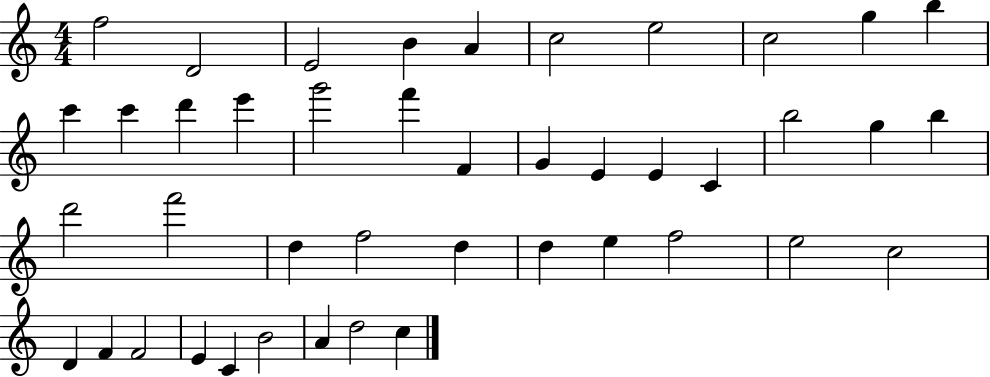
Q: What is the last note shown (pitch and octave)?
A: C5